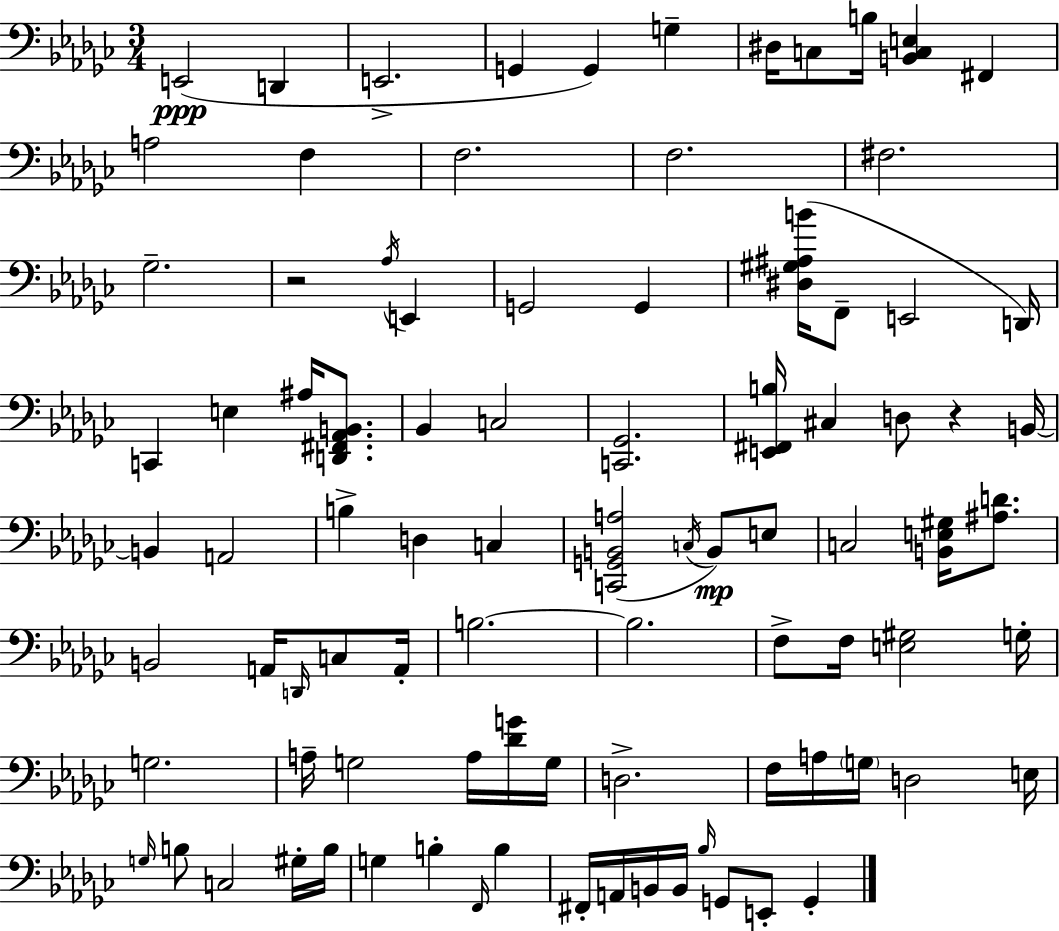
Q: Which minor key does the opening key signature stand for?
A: Eb minor